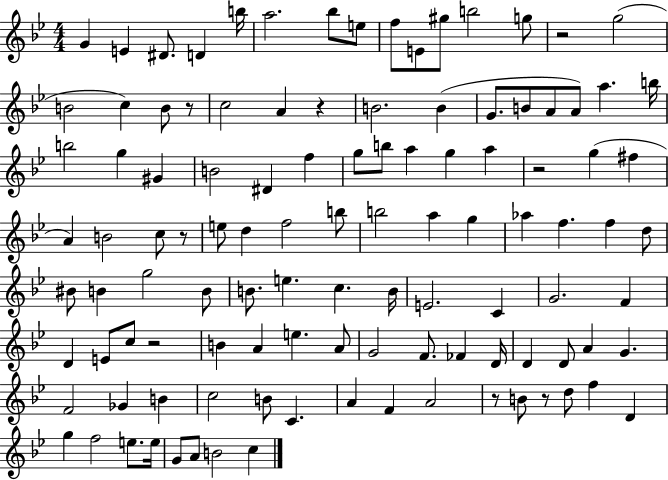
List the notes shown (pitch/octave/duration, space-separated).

G4/q E4/q D#4/e. D4/q B5/s A5/h. Bb5/e E5/e F5/e E4/e G#5/e B5/h G5/e R/h G5/h B4/h C5/q B4/e R/e C5/h A4/q R/q B4/h. B4/q G4/e. B4/e A4/e A4/e A5/q. B5/s B5/h G5/q G#4/q B4/h D#4/q F5/q G5/e B5/e A5/q G5/q A5/q R/h G5/q F#5/q A4/q B4/h C5/e R/e E5/e D5/q F5/h B5/e B5/h A5/q G5/q Ab5/q F5/q. F5/q D5/e B#4/e B4/q G5/h B4/e B4/e. E5/q. C5/q. B4/s E4/h. C4/q G4/h. F4/q D4/q E4/e C5/e R/h B4/q A4/q E5/q. A4/e G4/h F4/e. Fb4/q D4/s D4/q D4/e A4/q G4/q. F4/h Gb4/q B4/q C5/h B4/e C4/q. A4/q F4/q A4/h R/e B4/e R/e D5/e F5/q D4/q G5/q F5/h E5/e. E5/s G4/e A4/e B4/h C5/q